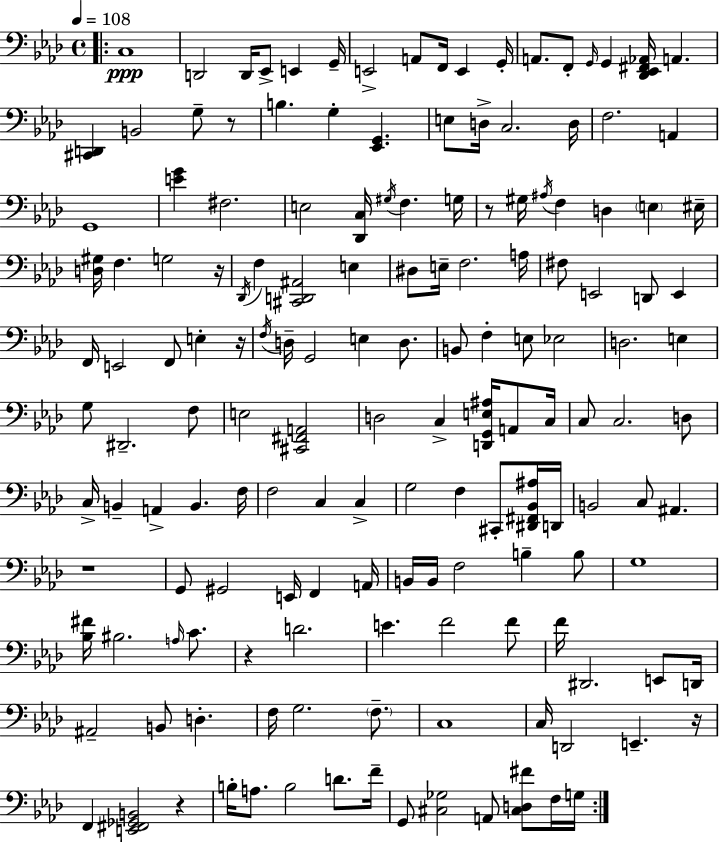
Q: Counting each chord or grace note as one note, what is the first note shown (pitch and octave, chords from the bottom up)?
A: C3